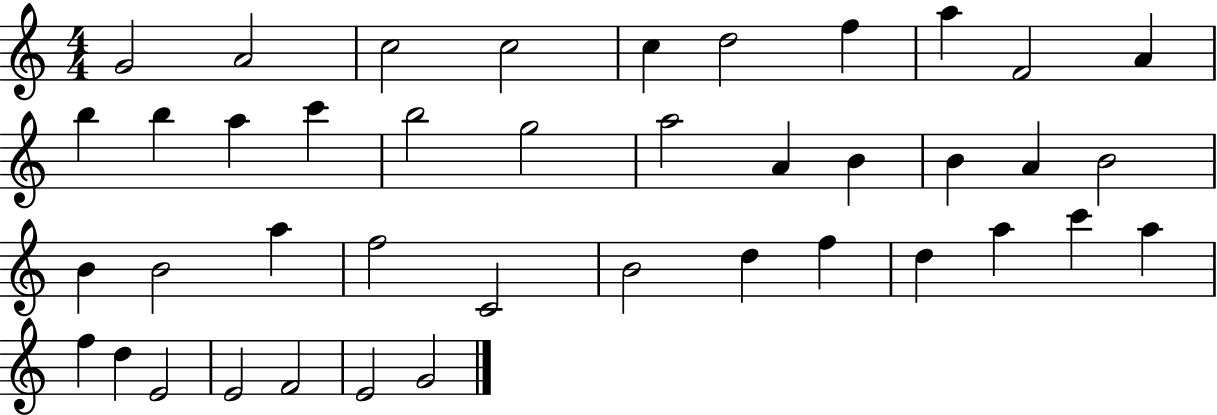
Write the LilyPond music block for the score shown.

{
  \clef treble
  \numericTimeSignature
  \time 4/4
  \key c \major
  g'2 a'2 | c''2 c''2 | c''4 d''2 f''4 | a''4 f'2 a'4 | \break b''4 b''4 a''4 c'''4 | b''2 g''2 | a''2 a'4 b'4 | b'4 a'4 b'2 | \break b'4 b'2 a''4 | f''2 c'2 | b'2 d''4 f''4 | d''4 a''4 c'''4 a''4 | \break f''4 d''4 e'2 | e'2 f'2 | e'2 g'2 | \bar "|."
}